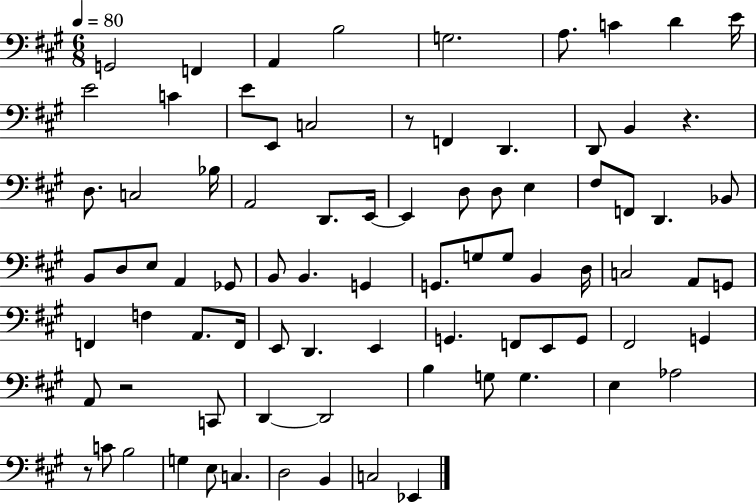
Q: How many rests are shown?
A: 4